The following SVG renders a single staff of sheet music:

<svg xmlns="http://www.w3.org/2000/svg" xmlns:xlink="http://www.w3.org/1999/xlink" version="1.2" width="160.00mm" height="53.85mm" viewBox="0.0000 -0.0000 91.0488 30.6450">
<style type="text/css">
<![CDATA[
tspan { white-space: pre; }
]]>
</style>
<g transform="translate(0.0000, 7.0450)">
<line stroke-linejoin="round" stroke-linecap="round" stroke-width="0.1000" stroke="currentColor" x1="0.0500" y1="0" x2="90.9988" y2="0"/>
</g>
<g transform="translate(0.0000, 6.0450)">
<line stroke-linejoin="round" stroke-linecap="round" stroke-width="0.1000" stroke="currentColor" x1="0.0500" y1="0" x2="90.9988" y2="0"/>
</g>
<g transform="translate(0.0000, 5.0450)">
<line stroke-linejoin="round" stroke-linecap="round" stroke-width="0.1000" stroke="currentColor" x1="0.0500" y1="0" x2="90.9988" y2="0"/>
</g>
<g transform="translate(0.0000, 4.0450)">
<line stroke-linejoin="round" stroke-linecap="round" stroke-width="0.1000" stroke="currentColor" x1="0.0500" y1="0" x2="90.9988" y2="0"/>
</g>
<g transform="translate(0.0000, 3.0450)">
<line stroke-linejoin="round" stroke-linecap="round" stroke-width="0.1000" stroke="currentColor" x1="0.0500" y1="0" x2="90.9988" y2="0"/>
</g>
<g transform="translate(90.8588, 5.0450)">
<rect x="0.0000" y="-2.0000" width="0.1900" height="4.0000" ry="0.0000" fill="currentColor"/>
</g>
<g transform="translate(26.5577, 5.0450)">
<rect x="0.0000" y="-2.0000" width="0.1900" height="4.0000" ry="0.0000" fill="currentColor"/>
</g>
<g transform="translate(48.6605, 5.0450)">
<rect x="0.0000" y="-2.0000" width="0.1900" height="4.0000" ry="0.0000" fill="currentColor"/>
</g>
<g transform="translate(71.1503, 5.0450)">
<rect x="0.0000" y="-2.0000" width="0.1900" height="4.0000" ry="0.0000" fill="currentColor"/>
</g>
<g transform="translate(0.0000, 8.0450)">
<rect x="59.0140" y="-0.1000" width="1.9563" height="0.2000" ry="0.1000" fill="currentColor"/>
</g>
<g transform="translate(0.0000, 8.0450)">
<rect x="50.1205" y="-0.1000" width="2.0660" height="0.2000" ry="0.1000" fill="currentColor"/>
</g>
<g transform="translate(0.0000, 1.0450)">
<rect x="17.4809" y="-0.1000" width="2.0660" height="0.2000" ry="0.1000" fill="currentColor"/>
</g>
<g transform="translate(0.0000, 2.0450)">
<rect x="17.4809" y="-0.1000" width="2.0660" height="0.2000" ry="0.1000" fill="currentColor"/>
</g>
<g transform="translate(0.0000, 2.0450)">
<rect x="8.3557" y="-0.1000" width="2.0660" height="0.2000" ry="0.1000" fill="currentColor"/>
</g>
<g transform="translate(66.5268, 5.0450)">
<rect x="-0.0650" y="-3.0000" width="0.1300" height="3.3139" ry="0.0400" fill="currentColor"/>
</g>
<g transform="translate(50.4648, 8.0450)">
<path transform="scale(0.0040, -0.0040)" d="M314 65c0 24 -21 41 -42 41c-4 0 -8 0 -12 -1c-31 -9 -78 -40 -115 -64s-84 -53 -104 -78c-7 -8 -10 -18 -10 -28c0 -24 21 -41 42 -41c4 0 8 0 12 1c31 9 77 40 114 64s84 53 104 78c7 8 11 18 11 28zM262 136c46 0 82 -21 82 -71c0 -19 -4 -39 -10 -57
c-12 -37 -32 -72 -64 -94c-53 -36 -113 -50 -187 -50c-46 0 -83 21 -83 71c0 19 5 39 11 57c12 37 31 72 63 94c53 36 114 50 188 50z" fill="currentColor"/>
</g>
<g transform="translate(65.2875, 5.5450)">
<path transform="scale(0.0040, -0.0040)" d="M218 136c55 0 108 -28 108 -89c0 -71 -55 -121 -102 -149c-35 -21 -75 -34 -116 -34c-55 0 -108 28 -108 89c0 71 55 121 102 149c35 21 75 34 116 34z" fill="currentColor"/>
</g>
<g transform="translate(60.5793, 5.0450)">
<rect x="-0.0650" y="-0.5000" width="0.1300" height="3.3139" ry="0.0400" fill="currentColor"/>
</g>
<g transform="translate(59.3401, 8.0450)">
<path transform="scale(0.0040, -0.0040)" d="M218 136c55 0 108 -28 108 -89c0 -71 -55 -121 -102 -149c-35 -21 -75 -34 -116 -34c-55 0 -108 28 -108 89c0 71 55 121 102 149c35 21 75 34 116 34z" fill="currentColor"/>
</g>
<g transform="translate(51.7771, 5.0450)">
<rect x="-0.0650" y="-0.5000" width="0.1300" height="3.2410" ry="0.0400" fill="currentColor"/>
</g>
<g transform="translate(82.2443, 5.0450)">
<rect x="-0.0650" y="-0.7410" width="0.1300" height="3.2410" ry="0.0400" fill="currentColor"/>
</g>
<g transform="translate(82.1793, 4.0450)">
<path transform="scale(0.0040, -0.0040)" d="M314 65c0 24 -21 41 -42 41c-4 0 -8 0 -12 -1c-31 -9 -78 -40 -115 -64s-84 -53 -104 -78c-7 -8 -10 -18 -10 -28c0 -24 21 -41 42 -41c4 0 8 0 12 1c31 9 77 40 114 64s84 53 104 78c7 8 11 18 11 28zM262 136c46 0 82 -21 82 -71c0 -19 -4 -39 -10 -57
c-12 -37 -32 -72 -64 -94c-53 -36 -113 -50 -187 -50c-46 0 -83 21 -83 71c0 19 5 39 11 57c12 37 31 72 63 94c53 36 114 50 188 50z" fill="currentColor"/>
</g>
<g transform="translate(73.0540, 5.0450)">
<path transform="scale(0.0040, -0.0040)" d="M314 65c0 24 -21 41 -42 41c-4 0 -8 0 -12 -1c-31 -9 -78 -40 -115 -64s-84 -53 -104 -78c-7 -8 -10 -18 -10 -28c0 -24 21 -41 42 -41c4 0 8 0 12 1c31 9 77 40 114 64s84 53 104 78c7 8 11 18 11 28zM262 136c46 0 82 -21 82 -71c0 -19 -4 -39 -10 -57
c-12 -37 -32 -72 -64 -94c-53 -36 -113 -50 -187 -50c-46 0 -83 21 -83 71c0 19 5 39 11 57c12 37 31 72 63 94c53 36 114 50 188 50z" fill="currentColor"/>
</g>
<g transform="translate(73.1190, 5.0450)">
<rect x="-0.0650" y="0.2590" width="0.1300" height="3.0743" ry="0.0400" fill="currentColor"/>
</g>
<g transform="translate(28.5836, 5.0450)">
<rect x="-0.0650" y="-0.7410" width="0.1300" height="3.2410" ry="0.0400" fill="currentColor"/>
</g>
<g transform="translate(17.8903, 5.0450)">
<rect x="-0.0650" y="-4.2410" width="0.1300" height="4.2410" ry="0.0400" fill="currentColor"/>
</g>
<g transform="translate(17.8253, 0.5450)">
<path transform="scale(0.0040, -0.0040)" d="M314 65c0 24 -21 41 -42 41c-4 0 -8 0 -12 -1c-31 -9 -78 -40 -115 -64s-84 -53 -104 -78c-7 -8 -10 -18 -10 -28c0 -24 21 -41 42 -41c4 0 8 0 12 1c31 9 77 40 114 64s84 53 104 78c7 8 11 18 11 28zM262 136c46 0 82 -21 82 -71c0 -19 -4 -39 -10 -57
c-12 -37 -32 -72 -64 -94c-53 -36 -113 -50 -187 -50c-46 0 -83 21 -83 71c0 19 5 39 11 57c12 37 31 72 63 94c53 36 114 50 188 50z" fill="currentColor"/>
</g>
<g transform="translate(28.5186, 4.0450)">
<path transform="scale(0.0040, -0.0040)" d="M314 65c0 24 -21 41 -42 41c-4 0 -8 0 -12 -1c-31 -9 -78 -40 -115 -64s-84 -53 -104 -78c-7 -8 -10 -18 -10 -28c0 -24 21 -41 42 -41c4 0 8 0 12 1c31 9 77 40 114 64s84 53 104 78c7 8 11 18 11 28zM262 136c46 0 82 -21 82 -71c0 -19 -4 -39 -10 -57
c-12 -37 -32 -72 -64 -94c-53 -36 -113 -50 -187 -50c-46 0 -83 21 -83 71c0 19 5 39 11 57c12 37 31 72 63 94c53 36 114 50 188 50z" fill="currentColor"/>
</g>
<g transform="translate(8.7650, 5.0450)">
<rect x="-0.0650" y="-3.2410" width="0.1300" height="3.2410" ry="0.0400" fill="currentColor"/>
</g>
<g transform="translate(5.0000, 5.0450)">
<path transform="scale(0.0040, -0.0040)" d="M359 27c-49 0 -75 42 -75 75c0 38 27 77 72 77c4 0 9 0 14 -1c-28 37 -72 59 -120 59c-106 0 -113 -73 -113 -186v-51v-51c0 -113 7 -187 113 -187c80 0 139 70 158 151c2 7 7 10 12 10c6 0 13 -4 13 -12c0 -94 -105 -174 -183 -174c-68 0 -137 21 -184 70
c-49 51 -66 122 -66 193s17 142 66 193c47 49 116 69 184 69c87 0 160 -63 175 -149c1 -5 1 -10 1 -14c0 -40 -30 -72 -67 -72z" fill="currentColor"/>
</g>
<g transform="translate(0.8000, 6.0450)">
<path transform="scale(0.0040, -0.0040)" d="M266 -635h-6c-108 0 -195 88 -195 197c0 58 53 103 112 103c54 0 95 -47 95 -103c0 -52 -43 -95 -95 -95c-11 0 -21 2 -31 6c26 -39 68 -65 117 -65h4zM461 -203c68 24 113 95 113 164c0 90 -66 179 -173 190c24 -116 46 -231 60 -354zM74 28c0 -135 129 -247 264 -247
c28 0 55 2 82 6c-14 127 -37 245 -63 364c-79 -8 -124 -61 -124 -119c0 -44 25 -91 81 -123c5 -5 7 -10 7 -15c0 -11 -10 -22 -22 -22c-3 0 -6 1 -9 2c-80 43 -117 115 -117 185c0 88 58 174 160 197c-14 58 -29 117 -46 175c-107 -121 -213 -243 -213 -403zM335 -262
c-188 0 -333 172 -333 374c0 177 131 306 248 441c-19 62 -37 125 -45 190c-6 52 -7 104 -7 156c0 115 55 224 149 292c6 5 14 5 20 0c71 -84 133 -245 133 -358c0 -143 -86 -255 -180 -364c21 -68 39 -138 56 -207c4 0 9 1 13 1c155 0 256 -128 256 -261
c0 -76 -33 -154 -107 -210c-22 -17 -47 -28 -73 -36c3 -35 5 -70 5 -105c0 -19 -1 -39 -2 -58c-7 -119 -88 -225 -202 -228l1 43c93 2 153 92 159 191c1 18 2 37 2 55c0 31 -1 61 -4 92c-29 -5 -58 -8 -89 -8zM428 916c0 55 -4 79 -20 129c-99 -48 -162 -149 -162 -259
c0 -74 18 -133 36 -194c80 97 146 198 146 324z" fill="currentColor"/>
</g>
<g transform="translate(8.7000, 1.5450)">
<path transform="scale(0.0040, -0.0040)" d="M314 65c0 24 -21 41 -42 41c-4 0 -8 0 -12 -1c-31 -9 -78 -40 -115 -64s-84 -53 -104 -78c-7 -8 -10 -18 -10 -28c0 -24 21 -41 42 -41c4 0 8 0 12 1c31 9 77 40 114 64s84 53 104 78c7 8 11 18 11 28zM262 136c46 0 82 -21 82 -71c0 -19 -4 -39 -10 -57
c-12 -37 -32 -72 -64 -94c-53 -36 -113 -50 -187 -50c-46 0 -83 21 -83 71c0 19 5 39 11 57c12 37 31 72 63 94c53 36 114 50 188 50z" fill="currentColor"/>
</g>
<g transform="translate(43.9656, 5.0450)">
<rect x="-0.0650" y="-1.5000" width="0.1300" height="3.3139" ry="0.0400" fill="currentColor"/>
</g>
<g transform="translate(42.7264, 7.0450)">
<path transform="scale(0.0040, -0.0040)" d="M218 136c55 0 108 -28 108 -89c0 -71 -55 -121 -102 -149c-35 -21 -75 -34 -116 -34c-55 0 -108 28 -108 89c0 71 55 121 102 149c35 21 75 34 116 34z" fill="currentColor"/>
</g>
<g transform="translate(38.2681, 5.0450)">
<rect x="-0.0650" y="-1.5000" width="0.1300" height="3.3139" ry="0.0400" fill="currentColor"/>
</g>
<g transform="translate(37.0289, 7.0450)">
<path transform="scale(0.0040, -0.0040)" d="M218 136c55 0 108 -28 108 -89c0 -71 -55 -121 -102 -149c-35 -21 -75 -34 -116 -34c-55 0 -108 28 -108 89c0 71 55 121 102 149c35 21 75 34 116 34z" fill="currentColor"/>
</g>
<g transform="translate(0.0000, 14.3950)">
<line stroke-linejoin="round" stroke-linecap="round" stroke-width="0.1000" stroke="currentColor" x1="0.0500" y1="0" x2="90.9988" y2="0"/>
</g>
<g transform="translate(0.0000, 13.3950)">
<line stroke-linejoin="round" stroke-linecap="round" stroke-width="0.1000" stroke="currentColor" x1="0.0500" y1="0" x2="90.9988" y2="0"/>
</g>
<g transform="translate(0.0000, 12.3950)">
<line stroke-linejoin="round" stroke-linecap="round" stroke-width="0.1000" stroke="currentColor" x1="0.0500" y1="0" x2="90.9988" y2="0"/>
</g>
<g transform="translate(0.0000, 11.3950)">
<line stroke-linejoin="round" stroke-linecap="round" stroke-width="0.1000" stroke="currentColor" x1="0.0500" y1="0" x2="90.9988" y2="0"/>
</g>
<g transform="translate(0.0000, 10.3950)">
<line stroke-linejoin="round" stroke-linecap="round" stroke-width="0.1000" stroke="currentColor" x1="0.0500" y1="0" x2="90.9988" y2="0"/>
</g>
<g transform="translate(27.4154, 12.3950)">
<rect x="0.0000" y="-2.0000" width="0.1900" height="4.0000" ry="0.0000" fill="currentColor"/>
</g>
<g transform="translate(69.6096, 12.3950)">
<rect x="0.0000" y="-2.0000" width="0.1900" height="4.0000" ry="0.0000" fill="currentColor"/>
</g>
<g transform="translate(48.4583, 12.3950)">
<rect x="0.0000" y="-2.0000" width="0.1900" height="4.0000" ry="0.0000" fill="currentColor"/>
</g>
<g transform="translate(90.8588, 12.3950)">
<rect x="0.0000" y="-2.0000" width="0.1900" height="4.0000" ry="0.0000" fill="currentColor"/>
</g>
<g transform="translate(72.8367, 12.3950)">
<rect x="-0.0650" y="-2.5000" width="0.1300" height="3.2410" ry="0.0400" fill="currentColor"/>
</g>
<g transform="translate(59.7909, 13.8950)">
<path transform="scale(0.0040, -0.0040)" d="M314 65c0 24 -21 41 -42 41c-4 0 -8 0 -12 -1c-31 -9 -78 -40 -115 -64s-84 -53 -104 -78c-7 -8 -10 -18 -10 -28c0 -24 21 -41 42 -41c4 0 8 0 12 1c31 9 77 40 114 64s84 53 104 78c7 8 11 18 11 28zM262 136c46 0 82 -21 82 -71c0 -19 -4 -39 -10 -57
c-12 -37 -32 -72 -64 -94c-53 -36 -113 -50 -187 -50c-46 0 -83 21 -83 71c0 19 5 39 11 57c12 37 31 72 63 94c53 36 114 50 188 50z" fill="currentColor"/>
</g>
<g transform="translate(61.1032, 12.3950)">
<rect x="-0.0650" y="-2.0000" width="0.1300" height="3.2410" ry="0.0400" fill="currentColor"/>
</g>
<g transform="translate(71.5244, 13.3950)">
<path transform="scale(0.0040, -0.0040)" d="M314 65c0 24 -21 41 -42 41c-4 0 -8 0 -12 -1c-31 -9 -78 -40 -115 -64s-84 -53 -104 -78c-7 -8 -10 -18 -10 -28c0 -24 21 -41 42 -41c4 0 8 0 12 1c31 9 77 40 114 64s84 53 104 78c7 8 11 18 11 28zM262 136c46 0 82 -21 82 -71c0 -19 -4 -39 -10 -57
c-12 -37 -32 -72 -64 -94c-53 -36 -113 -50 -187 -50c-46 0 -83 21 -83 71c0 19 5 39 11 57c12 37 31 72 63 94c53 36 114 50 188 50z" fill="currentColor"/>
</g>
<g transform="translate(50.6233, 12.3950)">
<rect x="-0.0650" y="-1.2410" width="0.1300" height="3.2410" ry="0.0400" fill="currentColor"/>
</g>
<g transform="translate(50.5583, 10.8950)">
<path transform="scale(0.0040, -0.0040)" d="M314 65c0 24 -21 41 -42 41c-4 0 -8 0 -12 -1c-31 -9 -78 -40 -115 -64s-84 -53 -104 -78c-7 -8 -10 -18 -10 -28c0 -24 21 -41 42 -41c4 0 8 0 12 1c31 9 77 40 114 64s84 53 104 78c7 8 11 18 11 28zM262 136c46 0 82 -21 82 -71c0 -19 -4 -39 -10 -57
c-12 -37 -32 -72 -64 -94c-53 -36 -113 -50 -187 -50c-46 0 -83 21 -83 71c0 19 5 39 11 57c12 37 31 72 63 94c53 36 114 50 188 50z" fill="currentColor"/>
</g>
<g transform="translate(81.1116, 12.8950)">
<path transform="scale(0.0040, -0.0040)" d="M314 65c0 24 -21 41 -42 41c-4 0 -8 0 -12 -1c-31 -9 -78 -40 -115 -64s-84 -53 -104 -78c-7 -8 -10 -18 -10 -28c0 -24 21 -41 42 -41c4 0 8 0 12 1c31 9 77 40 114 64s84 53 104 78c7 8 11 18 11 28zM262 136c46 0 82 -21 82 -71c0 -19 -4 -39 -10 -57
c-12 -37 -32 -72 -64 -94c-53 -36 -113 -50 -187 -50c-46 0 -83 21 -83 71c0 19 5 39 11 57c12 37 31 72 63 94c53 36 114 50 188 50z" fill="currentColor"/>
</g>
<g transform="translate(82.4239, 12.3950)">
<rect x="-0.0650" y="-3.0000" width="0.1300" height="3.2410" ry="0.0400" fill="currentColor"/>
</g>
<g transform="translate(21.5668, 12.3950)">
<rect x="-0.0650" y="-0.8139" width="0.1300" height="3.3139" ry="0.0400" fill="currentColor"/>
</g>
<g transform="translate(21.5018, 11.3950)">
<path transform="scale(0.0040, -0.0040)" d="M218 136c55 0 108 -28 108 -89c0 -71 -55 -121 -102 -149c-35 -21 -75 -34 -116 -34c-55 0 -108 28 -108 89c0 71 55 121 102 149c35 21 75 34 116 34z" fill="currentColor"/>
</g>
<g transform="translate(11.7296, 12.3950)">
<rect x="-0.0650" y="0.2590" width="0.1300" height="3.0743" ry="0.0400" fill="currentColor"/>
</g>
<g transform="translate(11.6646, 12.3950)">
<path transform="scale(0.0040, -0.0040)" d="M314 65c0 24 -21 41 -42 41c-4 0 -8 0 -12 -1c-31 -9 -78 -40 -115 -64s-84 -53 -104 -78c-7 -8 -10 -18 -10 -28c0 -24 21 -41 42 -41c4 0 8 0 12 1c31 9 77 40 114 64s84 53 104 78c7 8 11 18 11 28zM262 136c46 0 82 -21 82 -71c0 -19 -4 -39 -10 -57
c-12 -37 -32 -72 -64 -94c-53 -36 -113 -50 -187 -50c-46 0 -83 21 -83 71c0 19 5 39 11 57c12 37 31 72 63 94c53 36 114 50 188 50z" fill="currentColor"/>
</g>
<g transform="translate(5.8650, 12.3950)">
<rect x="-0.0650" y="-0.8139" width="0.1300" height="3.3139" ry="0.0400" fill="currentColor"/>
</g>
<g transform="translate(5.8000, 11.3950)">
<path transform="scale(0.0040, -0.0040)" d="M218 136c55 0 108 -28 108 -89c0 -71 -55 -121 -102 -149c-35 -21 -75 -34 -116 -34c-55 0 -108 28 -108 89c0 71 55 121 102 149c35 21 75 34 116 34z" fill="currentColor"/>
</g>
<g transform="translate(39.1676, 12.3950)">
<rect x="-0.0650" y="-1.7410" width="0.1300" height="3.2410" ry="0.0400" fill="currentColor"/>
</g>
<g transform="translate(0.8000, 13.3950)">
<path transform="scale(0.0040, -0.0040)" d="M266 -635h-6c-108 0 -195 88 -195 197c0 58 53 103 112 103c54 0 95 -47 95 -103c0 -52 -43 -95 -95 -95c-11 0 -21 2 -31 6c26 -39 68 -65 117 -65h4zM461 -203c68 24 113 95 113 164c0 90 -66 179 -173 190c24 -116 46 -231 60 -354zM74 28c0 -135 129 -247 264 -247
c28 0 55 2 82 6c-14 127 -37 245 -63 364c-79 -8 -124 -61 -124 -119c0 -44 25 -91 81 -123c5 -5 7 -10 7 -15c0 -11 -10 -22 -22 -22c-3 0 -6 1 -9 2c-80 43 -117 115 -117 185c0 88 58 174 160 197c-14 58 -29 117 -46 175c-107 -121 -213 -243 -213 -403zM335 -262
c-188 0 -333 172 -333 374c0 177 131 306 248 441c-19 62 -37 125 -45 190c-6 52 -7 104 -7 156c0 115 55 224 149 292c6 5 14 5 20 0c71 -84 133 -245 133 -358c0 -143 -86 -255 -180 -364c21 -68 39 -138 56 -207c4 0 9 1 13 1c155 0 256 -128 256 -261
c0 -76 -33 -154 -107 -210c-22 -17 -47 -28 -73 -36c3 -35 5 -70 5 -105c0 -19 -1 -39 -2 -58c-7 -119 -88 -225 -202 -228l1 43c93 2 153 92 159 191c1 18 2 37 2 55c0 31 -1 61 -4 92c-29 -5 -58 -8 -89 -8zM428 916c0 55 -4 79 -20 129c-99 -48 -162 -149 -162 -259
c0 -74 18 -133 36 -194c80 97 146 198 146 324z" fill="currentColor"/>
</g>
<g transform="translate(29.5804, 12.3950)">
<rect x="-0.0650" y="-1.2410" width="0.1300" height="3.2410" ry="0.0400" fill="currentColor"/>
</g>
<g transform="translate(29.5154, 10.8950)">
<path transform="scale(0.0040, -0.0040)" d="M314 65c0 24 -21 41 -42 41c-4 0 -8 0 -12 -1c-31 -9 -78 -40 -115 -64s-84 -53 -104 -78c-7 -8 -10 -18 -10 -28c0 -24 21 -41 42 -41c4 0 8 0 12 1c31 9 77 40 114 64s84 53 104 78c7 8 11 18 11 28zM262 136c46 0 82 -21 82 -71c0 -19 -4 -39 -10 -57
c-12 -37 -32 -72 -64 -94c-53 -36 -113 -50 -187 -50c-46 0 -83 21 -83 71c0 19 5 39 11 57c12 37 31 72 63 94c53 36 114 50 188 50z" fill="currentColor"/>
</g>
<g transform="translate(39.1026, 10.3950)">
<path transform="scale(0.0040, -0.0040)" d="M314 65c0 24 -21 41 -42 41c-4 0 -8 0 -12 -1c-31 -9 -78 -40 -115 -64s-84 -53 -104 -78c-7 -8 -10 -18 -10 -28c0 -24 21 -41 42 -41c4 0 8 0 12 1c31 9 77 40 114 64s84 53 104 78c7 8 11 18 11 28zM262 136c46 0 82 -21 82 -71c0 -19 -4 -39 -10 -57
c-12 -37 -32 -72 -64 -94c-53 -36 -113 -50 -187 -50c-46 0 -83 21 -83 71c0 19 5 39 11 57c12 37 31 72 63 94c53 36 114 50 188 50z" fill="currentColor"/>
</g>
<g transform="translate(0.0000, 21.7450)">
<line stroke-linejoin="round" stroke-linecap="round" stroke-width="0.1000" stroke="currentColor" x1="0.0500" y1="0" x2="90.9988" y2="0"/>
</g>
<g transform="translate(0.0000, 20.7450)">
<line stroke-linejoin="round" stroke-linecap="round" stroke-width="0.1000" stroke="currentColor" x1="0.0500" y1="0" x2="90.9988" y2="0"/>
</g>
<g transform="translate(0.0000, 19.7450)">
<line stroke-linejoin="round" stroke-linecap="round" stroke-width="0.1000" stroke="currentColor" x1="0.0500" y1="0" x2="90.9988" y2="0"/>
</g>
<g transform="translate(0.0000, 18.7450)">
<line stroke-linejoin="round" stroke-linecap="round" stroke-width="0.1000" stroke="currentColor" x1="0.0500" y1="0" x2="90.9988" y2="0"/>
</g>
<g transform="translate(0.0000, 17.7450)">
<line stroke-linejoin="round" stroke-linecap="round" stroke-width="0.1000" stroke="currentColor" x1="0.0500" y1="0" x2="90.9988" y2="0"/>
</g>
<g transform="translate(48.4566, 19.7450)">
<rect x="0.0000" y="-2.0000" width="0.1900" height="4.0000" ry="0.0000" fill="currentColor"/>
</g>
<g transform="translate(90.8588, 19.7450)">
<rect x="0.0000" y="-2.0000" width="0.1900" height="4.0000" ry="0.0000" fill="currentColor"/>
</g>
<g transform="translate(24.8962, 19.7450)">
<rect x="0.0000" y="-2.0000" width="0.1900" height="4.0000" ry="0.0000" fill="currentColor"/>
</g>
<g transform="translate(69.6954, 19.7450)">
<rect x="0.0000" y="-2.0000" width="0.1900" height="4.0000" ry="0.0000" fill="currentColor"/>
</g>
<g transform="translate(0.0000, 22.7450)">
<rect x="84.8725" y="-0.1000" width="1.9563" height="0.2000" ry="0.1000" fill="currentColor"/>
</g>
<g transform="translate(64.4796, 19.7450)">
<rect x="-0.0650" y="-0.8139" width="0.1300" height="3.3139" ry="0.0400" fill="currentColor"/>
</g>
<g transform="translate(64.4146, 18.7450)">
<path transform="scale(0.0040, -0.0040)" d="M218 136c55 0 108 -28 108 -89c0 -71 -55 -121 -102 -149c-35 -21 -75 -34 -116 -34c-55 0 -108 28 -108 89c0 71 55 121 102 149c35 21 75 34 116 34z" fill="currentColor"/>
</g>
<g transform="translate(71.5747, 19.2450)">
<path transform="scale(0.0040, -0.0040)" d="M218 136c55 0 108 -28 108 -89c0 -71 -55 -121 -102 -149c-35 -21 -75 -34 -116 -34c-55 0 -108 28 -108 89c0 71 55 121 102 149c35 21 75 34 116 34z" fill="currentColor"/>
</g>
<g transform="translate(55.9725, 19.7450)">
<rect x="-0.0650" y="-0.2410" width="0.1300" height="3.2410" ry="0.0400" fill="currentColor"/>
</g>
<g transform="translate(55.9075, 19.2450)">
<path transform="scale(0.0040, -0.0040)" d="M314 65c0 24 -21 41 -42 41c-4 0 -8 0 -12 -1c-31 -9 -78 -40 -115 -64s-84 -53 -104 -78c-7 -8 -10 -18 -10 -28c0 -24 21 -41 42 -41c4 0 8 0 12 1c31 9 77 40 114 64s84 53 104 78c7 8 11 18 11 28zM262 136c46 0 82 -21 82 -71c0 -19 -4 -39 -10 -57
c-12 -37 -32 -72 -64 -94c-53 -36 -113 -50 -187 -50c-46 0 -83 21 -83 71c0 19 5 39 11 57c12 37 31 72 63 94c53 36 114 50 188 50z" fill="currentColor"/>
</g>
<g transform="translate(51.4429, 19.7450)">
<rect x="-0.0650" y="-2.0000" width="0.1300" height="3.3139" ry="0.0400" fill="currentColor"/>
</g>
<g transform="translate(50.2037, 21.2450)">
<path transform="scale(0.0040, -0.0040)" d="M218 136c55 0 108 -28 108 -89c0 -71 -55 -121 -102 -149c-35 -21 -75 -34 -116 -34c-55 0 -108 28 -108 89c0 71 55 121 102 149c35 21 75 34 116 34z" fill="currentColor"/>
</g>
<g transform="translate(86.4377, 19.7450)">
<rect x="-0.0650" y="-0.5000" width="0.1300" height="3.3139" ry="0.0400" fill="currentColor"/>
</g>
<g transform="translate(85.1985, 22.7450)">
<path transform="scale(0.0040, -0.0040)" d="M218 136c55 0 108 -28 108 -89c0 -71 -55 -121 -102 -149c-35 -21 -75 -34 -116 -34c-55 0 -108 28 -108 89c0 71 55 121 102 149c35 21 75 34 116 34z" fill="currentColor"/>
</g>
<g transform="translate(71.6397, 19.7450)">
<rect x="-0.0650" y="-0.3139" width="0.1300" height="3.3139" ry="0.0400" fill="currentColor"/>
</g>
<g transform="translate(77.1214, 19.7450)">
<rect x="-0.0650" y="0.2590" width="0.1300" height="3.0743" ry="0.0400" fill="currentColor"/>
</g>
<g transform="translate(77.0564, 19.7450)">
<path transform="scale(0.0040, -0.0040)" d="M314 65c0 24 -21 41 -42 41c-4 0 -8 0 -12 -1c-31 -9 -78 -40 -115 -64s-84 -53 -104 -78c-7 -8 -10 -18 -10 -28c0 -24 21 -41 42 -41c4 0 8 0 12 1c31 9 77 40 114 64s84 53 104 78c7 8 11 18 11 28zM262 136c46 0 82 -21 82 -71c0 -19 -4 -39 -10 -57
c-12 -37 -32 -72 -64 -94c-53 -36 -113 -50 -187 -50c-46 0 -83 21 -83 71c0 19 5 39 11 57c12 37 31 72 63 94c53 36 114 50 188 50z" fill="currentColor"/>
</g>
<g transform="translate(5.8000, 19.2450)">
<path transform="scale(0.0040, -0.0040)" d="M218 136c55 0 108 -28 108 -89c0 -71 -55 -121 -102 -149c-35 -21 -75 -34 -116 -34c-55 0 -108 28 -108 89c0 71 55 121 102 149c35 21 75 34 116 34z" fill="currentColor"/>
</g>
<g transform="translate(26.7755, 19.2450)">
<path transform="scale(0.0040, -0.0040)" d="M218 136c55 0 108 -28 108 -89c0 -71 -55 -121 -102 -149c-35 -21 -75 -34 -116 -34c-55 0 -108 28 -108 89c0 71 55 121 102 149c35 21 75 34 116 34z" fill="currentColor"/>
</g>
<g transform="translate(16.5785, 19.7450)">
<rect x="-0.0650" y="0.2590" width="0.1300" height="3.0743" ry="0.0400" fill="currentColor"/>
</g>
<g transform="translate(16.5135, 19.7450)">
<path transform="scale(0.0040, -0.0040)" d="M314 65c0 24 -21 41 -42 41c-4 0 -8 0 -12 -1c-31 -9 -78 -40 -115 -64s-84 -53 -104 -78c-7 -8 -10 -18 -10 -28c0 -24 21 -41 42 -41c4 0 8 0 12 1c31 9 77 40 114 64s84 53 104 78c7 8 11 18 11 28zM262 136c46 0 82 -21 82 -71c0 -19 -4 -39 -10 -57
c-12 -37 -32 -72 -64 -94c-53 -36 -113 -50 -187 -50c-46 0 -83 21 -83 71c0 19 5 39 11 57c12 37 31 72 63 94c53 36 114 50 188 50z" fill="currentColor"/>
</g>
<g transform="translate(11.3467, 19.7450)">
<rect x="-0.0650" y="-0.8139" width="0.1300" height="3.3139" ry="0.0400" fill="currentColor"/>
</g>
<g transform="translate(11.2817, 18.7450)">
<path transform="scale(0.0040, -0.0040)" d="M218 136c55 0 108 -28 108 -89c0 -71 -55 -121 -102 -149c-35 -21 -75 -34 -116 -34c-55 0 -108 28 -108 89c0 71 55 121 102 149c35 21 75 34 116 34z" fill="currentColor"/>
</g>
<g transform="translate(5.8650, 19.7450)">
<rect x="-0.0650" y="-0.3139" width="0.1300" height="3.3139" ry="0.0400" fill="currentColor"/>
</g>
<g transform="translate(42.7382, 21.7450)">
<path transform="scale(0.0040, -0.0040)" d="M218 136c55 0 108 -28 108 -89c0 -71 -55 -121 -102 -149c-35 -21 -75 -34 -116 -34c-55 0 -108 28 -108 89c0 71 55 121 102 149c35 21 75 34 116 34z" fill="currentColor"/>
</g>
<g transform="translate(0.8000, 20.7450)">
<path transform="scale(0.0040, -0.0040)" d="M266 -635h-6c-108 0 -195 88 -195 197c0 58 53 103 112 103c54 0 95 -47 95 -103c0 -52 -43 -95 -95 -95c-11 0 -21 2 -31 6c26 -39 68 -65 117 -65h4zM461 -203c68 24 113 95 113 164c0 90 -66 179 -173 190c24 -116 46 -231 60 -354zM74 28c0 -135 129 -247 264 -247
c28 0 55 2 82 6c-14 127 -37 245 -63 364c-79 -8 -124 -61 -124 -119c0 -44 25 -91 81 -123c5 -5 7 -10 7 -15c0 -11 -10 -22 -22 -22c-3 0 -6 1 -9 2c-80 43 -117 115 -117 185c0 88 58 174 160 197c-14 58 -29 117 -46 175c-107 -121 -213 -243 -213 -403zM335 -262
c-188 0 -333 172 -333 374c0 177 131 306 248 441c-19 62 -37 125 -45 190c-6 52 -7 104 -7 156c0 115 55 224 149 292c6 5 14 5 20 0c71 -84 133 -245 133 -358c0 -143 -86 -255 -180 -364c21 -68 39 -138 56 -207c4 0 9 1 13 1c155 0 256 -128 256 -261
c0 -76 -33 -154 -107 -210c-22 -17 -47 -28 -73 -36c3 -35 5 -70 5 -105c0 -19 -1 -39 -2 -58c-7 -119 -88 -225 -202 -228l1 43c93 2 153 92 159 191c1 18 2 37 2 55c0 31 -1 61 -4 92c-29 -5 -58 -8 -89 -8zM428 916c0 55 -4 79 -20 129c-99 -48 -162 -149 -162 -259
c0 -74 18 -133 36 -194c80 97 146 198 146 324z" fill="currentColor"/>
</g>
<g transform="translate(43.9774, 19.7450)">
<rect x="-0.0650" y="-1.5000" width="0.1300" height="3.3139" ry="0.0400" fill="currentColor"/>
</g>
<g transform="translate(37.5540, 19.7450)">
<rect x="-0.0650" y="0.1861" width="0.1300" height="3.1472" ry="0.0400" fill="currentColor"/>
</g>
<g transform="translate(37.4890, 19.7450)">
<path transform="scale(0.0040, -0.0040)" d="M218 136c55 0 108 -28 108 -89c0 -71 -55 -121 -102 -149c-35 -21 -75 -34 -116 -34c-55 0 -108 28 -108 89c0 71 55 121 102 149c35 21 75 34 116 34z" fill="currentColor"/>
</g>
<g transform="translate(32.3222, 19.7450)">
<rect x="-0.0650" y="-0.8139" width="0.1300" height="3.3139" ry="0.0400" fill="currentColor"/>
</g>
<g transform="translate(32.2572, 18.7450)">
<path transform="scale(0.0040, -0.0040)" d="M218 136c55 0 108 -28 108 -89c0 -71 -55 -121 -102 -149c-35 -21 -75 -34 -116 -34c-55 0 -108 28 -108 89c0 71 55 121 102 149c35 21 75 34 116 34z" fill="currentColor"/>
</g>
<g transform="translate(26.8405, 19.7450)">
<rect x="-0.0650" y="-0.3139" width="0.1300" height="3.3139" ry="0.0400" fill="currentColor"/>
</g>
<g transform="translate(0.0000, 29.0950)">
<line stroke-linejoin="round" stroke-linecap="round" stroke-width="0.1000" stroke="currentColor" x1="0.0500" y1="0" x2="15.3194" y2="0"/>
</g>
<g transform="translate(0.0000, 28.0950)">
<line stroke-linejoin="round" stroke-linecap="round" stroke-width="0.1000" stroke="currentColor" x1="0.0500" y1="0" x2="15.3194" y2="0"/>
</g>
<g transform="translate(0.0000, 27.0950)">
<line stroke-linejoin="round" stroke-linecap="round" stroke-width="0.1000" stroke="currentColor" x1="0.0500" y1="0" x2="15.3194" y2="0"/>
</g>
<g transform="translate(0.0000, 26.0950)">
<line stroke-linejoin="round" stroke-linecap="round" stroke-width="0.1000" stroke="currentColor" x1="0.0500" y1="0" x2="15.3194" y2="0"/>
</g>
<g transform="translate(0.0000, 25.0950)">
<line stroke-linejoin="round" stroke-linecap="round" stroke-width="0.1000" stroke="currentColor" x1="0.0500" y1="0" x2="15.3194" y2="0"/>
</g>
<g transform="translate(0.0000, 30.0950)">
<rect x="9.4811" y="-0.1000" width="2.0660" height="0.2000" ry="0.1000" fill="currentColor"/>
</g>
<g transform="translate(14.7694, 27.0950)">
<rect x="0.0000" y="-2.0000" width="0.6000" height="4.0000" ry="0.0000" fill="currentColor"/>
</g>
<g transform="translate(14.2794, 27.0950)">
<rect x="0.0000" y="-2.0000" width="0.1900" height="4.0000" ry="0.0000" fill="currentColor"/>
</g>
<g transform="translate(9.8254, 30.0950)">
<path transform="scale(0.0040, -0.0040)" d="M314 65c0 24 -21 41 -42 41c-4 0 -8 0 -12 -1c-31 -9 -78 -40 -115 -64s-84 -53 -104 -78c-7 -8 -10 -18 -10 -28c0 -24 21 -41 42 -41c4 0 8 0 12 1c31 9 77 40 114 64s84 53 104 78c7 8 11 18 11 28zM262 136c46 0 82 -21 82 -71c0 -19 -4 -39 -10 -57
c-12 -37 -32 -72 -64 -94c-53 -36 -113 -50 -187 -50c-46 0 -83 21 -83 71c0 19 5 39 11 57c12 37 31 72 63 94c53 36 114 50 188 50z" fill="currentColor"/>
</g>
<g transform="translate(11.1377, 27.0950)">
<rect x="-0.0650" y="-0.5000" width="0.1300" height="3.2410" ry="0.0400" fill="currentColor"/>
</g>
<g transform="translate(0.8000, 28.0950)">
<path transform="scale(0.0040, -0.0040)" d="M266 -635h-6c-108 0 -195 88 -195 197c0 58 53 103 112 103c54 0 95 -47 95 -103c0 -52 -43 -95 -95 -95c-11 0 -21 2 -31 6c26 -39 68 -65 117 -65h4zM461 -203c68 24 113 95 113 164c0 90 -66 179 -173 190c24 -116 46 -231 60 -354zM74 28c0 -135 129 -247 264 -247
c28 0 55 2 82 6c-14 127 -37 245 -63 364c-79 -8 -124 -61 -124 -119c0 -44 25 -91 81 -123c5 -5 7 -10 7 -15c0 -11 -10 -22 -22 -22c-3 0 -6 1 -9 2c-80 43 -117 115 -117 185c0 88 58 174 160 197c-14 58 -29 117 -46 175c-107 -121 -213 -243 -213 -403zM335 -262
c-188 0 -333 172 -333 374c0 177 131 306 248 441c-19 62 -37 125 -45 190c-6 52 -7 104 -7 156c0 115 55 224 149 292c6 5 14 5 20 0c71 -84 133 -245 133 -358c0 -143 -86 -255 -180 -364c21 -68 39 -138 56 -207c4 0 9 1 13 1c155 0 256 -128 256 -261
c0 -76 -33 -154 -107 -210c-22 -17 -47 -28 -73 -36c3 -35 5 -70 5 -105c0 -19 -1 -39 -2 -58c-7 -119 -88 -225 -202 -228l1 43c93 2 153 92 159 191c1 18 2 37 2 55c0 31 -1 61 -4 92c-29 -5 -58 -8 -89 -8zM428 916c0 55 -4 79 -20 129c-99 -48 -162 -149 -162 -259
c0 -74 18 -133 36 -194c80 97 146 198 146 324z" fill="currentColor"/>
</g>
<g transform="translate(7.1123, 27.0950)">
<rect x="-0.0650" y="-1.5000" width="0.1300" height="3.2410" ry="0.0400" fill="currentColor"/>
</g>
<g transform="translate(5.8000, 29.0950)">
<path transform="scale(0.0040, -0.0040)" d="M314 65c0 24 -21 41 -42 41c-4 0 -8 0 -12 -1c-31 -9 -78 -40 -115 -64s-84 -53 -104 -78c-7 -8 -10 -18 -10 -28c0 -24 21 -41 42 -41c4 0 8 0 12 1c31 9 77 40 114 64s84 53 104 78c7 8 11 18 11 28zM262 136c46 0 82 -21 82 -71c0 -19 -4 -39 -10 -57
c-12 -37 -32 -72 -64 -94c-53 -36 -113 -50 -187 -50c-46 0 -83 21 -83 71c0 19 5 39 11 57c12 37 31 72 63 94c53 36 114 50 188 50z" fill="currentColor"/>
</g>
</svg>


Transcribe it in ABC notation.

X:1
T:
M:C
L:1/8
K:C
b4 d'4 | d4 E2 E2 | C4 C2 A2 | B4 d4 |
d2 B4 d2 | e4 f4 | e4 F4 | G4 A4 |
c2 d2 B4 | c2 d2 B2 E2 | F2 c4 d2 | c2 B4 C2 |
E4 C4 |]